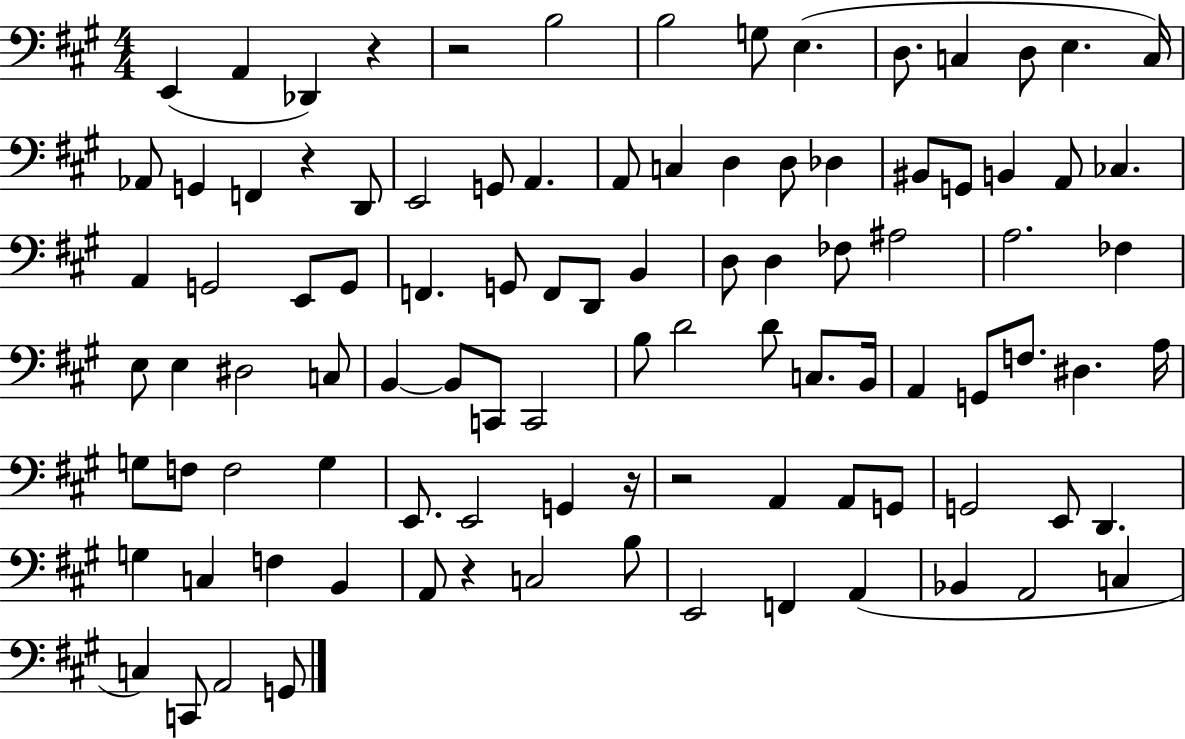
E2/q A2/q Db2/q R/q R/h B3/h B3/h G3/e E3/q. D3/e. C3/q D3/e E3/q. C3/s Ab2/e G2/q F2/q R/q D2/e E2/h G2/e A2/q. A2/e C3/q D3/q D3/e Db3/q B#2/e G2/e B2/q A2/e Cb3/q. A2/q G2/h E2/e G2/e F2/q. G2/e F2/e D2/e B2/q D3/e D3/q Fb3/e A#3/h A3/h. Fb3/q E3/e E3/q D#3/h C3/e B2/q B2/e C2/e C2/h B3/e D4/h D4/e C3/e. B2/s A2/q G2/e F3/e. D#3/q. A3/s G3/e F3/e F3/h G3/q E2/e. E2/h G2/q R/s R/h A2/q A2/e G2/e G2/h E2/e D2/q. G3/q C3/q F3/q B2/q A2/e R/q C3/h B3/e E2/h F2/q A2/q Bb2/q A2/h C3/q C3/q C2/e A2/h G2/e